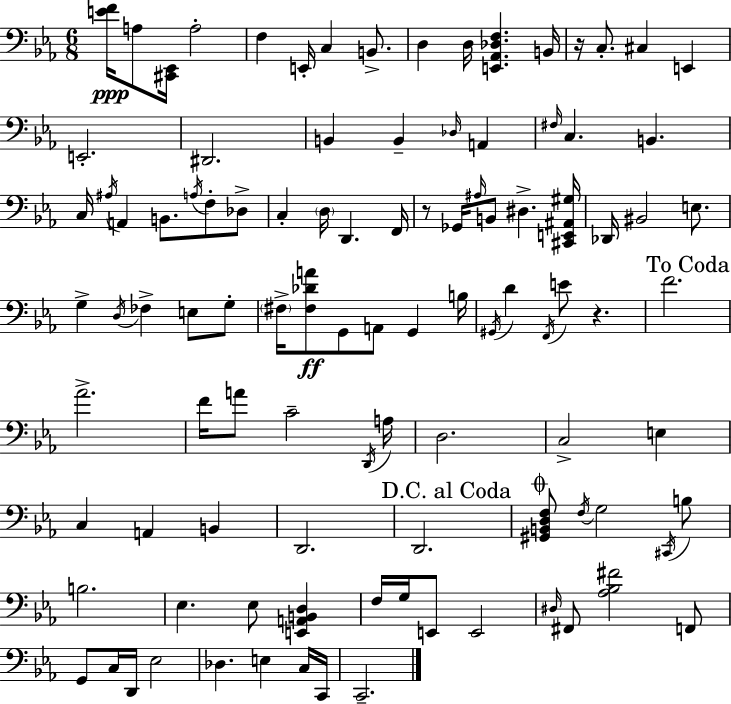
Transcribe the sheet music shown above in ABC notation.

X:1
T:
M:6/8
L:1/8
K:Cm clef=bass
!ppp![=EF]/2 =A, [^C,,_E,,]/2 .=A,4 | F,2 .=E,,/2 C,2 !accent!=B,,3/2 | D,2 D,/2 [=E,,A,,_D,F,]3 =B,,/2 | z/2 .C,3/2 ^C,2 =E,,2 |
.=E,,6 | ^D,,6 | =B,,2 !tenuto!=B,,2 {_D,/2} =A,,2 | {^F,/2} C,3 =B,,3 |
C,/2 {/^A,/2} =A,,2 =B,,3/2 {/=A,/2} .F, !accent!_D, | .C,2 D,/2 D,,3 F,,/2 | z _G,,/2 {^A,/2} =B,, !accent!^D,3 [^C,,=E,,^A,,^G,]/2 | _D,,/2 ^B,,4 =E,3/2 |
!accent!G,2 {/D,/2} !accent!_F,2 =E, .G, | !accent!^F,/2 !ff![^F,_D=A] G,, =A,, G,,2 =B,/2 | {/^G,,/2} D2 {/F,,/2} =E z3 | F6 "^To Coda"|
!accent!A6 | F/2 =A !tenuto!C4 {/D,,/2} =A,/2 | D,6 | !accent!C,4 =E,2 |
C,2 =A,,2 =B,,2 | D,,6 | D,,6 "^D.C. al Coda"| !coda![^G,,=B,,D,F,] {/F,/2} =G,4 {/^C,,/2} =B, |
=B,6 | E,3 E, [=E,,=A,,=B,,D,]2 | F,/2 G,/2 =E,, =E,,4 | {^D,/2} ^F,, [A,B,^F]4 =F,, |
G,, C,/2 D,,/2 E,4 | _D,3 =E,2 C,/2 C,,/2 | !tenuto!C,,6 |]